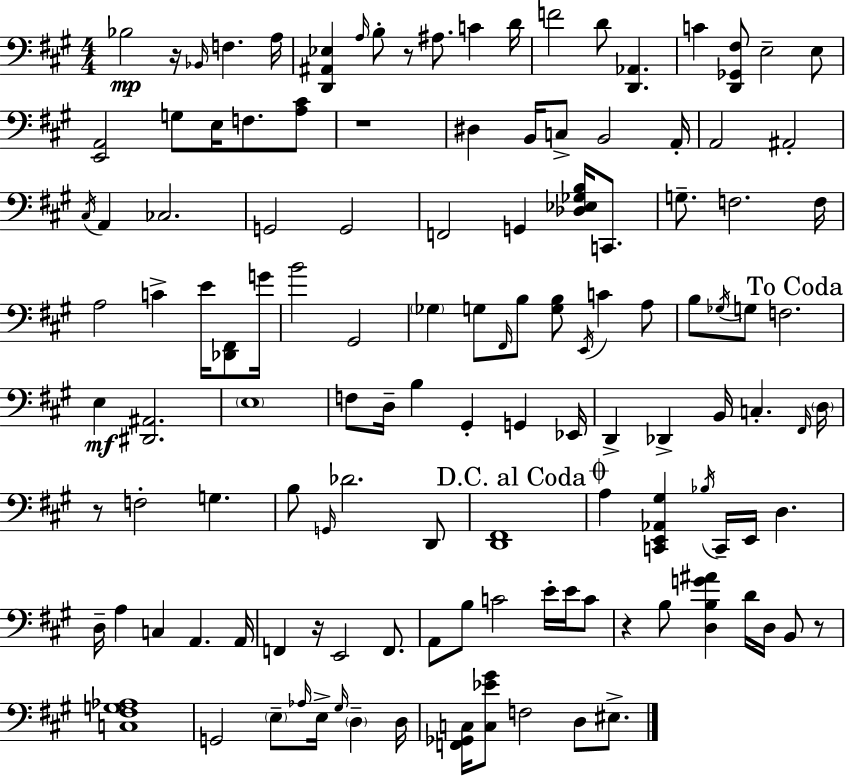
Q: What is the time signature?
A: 4/4